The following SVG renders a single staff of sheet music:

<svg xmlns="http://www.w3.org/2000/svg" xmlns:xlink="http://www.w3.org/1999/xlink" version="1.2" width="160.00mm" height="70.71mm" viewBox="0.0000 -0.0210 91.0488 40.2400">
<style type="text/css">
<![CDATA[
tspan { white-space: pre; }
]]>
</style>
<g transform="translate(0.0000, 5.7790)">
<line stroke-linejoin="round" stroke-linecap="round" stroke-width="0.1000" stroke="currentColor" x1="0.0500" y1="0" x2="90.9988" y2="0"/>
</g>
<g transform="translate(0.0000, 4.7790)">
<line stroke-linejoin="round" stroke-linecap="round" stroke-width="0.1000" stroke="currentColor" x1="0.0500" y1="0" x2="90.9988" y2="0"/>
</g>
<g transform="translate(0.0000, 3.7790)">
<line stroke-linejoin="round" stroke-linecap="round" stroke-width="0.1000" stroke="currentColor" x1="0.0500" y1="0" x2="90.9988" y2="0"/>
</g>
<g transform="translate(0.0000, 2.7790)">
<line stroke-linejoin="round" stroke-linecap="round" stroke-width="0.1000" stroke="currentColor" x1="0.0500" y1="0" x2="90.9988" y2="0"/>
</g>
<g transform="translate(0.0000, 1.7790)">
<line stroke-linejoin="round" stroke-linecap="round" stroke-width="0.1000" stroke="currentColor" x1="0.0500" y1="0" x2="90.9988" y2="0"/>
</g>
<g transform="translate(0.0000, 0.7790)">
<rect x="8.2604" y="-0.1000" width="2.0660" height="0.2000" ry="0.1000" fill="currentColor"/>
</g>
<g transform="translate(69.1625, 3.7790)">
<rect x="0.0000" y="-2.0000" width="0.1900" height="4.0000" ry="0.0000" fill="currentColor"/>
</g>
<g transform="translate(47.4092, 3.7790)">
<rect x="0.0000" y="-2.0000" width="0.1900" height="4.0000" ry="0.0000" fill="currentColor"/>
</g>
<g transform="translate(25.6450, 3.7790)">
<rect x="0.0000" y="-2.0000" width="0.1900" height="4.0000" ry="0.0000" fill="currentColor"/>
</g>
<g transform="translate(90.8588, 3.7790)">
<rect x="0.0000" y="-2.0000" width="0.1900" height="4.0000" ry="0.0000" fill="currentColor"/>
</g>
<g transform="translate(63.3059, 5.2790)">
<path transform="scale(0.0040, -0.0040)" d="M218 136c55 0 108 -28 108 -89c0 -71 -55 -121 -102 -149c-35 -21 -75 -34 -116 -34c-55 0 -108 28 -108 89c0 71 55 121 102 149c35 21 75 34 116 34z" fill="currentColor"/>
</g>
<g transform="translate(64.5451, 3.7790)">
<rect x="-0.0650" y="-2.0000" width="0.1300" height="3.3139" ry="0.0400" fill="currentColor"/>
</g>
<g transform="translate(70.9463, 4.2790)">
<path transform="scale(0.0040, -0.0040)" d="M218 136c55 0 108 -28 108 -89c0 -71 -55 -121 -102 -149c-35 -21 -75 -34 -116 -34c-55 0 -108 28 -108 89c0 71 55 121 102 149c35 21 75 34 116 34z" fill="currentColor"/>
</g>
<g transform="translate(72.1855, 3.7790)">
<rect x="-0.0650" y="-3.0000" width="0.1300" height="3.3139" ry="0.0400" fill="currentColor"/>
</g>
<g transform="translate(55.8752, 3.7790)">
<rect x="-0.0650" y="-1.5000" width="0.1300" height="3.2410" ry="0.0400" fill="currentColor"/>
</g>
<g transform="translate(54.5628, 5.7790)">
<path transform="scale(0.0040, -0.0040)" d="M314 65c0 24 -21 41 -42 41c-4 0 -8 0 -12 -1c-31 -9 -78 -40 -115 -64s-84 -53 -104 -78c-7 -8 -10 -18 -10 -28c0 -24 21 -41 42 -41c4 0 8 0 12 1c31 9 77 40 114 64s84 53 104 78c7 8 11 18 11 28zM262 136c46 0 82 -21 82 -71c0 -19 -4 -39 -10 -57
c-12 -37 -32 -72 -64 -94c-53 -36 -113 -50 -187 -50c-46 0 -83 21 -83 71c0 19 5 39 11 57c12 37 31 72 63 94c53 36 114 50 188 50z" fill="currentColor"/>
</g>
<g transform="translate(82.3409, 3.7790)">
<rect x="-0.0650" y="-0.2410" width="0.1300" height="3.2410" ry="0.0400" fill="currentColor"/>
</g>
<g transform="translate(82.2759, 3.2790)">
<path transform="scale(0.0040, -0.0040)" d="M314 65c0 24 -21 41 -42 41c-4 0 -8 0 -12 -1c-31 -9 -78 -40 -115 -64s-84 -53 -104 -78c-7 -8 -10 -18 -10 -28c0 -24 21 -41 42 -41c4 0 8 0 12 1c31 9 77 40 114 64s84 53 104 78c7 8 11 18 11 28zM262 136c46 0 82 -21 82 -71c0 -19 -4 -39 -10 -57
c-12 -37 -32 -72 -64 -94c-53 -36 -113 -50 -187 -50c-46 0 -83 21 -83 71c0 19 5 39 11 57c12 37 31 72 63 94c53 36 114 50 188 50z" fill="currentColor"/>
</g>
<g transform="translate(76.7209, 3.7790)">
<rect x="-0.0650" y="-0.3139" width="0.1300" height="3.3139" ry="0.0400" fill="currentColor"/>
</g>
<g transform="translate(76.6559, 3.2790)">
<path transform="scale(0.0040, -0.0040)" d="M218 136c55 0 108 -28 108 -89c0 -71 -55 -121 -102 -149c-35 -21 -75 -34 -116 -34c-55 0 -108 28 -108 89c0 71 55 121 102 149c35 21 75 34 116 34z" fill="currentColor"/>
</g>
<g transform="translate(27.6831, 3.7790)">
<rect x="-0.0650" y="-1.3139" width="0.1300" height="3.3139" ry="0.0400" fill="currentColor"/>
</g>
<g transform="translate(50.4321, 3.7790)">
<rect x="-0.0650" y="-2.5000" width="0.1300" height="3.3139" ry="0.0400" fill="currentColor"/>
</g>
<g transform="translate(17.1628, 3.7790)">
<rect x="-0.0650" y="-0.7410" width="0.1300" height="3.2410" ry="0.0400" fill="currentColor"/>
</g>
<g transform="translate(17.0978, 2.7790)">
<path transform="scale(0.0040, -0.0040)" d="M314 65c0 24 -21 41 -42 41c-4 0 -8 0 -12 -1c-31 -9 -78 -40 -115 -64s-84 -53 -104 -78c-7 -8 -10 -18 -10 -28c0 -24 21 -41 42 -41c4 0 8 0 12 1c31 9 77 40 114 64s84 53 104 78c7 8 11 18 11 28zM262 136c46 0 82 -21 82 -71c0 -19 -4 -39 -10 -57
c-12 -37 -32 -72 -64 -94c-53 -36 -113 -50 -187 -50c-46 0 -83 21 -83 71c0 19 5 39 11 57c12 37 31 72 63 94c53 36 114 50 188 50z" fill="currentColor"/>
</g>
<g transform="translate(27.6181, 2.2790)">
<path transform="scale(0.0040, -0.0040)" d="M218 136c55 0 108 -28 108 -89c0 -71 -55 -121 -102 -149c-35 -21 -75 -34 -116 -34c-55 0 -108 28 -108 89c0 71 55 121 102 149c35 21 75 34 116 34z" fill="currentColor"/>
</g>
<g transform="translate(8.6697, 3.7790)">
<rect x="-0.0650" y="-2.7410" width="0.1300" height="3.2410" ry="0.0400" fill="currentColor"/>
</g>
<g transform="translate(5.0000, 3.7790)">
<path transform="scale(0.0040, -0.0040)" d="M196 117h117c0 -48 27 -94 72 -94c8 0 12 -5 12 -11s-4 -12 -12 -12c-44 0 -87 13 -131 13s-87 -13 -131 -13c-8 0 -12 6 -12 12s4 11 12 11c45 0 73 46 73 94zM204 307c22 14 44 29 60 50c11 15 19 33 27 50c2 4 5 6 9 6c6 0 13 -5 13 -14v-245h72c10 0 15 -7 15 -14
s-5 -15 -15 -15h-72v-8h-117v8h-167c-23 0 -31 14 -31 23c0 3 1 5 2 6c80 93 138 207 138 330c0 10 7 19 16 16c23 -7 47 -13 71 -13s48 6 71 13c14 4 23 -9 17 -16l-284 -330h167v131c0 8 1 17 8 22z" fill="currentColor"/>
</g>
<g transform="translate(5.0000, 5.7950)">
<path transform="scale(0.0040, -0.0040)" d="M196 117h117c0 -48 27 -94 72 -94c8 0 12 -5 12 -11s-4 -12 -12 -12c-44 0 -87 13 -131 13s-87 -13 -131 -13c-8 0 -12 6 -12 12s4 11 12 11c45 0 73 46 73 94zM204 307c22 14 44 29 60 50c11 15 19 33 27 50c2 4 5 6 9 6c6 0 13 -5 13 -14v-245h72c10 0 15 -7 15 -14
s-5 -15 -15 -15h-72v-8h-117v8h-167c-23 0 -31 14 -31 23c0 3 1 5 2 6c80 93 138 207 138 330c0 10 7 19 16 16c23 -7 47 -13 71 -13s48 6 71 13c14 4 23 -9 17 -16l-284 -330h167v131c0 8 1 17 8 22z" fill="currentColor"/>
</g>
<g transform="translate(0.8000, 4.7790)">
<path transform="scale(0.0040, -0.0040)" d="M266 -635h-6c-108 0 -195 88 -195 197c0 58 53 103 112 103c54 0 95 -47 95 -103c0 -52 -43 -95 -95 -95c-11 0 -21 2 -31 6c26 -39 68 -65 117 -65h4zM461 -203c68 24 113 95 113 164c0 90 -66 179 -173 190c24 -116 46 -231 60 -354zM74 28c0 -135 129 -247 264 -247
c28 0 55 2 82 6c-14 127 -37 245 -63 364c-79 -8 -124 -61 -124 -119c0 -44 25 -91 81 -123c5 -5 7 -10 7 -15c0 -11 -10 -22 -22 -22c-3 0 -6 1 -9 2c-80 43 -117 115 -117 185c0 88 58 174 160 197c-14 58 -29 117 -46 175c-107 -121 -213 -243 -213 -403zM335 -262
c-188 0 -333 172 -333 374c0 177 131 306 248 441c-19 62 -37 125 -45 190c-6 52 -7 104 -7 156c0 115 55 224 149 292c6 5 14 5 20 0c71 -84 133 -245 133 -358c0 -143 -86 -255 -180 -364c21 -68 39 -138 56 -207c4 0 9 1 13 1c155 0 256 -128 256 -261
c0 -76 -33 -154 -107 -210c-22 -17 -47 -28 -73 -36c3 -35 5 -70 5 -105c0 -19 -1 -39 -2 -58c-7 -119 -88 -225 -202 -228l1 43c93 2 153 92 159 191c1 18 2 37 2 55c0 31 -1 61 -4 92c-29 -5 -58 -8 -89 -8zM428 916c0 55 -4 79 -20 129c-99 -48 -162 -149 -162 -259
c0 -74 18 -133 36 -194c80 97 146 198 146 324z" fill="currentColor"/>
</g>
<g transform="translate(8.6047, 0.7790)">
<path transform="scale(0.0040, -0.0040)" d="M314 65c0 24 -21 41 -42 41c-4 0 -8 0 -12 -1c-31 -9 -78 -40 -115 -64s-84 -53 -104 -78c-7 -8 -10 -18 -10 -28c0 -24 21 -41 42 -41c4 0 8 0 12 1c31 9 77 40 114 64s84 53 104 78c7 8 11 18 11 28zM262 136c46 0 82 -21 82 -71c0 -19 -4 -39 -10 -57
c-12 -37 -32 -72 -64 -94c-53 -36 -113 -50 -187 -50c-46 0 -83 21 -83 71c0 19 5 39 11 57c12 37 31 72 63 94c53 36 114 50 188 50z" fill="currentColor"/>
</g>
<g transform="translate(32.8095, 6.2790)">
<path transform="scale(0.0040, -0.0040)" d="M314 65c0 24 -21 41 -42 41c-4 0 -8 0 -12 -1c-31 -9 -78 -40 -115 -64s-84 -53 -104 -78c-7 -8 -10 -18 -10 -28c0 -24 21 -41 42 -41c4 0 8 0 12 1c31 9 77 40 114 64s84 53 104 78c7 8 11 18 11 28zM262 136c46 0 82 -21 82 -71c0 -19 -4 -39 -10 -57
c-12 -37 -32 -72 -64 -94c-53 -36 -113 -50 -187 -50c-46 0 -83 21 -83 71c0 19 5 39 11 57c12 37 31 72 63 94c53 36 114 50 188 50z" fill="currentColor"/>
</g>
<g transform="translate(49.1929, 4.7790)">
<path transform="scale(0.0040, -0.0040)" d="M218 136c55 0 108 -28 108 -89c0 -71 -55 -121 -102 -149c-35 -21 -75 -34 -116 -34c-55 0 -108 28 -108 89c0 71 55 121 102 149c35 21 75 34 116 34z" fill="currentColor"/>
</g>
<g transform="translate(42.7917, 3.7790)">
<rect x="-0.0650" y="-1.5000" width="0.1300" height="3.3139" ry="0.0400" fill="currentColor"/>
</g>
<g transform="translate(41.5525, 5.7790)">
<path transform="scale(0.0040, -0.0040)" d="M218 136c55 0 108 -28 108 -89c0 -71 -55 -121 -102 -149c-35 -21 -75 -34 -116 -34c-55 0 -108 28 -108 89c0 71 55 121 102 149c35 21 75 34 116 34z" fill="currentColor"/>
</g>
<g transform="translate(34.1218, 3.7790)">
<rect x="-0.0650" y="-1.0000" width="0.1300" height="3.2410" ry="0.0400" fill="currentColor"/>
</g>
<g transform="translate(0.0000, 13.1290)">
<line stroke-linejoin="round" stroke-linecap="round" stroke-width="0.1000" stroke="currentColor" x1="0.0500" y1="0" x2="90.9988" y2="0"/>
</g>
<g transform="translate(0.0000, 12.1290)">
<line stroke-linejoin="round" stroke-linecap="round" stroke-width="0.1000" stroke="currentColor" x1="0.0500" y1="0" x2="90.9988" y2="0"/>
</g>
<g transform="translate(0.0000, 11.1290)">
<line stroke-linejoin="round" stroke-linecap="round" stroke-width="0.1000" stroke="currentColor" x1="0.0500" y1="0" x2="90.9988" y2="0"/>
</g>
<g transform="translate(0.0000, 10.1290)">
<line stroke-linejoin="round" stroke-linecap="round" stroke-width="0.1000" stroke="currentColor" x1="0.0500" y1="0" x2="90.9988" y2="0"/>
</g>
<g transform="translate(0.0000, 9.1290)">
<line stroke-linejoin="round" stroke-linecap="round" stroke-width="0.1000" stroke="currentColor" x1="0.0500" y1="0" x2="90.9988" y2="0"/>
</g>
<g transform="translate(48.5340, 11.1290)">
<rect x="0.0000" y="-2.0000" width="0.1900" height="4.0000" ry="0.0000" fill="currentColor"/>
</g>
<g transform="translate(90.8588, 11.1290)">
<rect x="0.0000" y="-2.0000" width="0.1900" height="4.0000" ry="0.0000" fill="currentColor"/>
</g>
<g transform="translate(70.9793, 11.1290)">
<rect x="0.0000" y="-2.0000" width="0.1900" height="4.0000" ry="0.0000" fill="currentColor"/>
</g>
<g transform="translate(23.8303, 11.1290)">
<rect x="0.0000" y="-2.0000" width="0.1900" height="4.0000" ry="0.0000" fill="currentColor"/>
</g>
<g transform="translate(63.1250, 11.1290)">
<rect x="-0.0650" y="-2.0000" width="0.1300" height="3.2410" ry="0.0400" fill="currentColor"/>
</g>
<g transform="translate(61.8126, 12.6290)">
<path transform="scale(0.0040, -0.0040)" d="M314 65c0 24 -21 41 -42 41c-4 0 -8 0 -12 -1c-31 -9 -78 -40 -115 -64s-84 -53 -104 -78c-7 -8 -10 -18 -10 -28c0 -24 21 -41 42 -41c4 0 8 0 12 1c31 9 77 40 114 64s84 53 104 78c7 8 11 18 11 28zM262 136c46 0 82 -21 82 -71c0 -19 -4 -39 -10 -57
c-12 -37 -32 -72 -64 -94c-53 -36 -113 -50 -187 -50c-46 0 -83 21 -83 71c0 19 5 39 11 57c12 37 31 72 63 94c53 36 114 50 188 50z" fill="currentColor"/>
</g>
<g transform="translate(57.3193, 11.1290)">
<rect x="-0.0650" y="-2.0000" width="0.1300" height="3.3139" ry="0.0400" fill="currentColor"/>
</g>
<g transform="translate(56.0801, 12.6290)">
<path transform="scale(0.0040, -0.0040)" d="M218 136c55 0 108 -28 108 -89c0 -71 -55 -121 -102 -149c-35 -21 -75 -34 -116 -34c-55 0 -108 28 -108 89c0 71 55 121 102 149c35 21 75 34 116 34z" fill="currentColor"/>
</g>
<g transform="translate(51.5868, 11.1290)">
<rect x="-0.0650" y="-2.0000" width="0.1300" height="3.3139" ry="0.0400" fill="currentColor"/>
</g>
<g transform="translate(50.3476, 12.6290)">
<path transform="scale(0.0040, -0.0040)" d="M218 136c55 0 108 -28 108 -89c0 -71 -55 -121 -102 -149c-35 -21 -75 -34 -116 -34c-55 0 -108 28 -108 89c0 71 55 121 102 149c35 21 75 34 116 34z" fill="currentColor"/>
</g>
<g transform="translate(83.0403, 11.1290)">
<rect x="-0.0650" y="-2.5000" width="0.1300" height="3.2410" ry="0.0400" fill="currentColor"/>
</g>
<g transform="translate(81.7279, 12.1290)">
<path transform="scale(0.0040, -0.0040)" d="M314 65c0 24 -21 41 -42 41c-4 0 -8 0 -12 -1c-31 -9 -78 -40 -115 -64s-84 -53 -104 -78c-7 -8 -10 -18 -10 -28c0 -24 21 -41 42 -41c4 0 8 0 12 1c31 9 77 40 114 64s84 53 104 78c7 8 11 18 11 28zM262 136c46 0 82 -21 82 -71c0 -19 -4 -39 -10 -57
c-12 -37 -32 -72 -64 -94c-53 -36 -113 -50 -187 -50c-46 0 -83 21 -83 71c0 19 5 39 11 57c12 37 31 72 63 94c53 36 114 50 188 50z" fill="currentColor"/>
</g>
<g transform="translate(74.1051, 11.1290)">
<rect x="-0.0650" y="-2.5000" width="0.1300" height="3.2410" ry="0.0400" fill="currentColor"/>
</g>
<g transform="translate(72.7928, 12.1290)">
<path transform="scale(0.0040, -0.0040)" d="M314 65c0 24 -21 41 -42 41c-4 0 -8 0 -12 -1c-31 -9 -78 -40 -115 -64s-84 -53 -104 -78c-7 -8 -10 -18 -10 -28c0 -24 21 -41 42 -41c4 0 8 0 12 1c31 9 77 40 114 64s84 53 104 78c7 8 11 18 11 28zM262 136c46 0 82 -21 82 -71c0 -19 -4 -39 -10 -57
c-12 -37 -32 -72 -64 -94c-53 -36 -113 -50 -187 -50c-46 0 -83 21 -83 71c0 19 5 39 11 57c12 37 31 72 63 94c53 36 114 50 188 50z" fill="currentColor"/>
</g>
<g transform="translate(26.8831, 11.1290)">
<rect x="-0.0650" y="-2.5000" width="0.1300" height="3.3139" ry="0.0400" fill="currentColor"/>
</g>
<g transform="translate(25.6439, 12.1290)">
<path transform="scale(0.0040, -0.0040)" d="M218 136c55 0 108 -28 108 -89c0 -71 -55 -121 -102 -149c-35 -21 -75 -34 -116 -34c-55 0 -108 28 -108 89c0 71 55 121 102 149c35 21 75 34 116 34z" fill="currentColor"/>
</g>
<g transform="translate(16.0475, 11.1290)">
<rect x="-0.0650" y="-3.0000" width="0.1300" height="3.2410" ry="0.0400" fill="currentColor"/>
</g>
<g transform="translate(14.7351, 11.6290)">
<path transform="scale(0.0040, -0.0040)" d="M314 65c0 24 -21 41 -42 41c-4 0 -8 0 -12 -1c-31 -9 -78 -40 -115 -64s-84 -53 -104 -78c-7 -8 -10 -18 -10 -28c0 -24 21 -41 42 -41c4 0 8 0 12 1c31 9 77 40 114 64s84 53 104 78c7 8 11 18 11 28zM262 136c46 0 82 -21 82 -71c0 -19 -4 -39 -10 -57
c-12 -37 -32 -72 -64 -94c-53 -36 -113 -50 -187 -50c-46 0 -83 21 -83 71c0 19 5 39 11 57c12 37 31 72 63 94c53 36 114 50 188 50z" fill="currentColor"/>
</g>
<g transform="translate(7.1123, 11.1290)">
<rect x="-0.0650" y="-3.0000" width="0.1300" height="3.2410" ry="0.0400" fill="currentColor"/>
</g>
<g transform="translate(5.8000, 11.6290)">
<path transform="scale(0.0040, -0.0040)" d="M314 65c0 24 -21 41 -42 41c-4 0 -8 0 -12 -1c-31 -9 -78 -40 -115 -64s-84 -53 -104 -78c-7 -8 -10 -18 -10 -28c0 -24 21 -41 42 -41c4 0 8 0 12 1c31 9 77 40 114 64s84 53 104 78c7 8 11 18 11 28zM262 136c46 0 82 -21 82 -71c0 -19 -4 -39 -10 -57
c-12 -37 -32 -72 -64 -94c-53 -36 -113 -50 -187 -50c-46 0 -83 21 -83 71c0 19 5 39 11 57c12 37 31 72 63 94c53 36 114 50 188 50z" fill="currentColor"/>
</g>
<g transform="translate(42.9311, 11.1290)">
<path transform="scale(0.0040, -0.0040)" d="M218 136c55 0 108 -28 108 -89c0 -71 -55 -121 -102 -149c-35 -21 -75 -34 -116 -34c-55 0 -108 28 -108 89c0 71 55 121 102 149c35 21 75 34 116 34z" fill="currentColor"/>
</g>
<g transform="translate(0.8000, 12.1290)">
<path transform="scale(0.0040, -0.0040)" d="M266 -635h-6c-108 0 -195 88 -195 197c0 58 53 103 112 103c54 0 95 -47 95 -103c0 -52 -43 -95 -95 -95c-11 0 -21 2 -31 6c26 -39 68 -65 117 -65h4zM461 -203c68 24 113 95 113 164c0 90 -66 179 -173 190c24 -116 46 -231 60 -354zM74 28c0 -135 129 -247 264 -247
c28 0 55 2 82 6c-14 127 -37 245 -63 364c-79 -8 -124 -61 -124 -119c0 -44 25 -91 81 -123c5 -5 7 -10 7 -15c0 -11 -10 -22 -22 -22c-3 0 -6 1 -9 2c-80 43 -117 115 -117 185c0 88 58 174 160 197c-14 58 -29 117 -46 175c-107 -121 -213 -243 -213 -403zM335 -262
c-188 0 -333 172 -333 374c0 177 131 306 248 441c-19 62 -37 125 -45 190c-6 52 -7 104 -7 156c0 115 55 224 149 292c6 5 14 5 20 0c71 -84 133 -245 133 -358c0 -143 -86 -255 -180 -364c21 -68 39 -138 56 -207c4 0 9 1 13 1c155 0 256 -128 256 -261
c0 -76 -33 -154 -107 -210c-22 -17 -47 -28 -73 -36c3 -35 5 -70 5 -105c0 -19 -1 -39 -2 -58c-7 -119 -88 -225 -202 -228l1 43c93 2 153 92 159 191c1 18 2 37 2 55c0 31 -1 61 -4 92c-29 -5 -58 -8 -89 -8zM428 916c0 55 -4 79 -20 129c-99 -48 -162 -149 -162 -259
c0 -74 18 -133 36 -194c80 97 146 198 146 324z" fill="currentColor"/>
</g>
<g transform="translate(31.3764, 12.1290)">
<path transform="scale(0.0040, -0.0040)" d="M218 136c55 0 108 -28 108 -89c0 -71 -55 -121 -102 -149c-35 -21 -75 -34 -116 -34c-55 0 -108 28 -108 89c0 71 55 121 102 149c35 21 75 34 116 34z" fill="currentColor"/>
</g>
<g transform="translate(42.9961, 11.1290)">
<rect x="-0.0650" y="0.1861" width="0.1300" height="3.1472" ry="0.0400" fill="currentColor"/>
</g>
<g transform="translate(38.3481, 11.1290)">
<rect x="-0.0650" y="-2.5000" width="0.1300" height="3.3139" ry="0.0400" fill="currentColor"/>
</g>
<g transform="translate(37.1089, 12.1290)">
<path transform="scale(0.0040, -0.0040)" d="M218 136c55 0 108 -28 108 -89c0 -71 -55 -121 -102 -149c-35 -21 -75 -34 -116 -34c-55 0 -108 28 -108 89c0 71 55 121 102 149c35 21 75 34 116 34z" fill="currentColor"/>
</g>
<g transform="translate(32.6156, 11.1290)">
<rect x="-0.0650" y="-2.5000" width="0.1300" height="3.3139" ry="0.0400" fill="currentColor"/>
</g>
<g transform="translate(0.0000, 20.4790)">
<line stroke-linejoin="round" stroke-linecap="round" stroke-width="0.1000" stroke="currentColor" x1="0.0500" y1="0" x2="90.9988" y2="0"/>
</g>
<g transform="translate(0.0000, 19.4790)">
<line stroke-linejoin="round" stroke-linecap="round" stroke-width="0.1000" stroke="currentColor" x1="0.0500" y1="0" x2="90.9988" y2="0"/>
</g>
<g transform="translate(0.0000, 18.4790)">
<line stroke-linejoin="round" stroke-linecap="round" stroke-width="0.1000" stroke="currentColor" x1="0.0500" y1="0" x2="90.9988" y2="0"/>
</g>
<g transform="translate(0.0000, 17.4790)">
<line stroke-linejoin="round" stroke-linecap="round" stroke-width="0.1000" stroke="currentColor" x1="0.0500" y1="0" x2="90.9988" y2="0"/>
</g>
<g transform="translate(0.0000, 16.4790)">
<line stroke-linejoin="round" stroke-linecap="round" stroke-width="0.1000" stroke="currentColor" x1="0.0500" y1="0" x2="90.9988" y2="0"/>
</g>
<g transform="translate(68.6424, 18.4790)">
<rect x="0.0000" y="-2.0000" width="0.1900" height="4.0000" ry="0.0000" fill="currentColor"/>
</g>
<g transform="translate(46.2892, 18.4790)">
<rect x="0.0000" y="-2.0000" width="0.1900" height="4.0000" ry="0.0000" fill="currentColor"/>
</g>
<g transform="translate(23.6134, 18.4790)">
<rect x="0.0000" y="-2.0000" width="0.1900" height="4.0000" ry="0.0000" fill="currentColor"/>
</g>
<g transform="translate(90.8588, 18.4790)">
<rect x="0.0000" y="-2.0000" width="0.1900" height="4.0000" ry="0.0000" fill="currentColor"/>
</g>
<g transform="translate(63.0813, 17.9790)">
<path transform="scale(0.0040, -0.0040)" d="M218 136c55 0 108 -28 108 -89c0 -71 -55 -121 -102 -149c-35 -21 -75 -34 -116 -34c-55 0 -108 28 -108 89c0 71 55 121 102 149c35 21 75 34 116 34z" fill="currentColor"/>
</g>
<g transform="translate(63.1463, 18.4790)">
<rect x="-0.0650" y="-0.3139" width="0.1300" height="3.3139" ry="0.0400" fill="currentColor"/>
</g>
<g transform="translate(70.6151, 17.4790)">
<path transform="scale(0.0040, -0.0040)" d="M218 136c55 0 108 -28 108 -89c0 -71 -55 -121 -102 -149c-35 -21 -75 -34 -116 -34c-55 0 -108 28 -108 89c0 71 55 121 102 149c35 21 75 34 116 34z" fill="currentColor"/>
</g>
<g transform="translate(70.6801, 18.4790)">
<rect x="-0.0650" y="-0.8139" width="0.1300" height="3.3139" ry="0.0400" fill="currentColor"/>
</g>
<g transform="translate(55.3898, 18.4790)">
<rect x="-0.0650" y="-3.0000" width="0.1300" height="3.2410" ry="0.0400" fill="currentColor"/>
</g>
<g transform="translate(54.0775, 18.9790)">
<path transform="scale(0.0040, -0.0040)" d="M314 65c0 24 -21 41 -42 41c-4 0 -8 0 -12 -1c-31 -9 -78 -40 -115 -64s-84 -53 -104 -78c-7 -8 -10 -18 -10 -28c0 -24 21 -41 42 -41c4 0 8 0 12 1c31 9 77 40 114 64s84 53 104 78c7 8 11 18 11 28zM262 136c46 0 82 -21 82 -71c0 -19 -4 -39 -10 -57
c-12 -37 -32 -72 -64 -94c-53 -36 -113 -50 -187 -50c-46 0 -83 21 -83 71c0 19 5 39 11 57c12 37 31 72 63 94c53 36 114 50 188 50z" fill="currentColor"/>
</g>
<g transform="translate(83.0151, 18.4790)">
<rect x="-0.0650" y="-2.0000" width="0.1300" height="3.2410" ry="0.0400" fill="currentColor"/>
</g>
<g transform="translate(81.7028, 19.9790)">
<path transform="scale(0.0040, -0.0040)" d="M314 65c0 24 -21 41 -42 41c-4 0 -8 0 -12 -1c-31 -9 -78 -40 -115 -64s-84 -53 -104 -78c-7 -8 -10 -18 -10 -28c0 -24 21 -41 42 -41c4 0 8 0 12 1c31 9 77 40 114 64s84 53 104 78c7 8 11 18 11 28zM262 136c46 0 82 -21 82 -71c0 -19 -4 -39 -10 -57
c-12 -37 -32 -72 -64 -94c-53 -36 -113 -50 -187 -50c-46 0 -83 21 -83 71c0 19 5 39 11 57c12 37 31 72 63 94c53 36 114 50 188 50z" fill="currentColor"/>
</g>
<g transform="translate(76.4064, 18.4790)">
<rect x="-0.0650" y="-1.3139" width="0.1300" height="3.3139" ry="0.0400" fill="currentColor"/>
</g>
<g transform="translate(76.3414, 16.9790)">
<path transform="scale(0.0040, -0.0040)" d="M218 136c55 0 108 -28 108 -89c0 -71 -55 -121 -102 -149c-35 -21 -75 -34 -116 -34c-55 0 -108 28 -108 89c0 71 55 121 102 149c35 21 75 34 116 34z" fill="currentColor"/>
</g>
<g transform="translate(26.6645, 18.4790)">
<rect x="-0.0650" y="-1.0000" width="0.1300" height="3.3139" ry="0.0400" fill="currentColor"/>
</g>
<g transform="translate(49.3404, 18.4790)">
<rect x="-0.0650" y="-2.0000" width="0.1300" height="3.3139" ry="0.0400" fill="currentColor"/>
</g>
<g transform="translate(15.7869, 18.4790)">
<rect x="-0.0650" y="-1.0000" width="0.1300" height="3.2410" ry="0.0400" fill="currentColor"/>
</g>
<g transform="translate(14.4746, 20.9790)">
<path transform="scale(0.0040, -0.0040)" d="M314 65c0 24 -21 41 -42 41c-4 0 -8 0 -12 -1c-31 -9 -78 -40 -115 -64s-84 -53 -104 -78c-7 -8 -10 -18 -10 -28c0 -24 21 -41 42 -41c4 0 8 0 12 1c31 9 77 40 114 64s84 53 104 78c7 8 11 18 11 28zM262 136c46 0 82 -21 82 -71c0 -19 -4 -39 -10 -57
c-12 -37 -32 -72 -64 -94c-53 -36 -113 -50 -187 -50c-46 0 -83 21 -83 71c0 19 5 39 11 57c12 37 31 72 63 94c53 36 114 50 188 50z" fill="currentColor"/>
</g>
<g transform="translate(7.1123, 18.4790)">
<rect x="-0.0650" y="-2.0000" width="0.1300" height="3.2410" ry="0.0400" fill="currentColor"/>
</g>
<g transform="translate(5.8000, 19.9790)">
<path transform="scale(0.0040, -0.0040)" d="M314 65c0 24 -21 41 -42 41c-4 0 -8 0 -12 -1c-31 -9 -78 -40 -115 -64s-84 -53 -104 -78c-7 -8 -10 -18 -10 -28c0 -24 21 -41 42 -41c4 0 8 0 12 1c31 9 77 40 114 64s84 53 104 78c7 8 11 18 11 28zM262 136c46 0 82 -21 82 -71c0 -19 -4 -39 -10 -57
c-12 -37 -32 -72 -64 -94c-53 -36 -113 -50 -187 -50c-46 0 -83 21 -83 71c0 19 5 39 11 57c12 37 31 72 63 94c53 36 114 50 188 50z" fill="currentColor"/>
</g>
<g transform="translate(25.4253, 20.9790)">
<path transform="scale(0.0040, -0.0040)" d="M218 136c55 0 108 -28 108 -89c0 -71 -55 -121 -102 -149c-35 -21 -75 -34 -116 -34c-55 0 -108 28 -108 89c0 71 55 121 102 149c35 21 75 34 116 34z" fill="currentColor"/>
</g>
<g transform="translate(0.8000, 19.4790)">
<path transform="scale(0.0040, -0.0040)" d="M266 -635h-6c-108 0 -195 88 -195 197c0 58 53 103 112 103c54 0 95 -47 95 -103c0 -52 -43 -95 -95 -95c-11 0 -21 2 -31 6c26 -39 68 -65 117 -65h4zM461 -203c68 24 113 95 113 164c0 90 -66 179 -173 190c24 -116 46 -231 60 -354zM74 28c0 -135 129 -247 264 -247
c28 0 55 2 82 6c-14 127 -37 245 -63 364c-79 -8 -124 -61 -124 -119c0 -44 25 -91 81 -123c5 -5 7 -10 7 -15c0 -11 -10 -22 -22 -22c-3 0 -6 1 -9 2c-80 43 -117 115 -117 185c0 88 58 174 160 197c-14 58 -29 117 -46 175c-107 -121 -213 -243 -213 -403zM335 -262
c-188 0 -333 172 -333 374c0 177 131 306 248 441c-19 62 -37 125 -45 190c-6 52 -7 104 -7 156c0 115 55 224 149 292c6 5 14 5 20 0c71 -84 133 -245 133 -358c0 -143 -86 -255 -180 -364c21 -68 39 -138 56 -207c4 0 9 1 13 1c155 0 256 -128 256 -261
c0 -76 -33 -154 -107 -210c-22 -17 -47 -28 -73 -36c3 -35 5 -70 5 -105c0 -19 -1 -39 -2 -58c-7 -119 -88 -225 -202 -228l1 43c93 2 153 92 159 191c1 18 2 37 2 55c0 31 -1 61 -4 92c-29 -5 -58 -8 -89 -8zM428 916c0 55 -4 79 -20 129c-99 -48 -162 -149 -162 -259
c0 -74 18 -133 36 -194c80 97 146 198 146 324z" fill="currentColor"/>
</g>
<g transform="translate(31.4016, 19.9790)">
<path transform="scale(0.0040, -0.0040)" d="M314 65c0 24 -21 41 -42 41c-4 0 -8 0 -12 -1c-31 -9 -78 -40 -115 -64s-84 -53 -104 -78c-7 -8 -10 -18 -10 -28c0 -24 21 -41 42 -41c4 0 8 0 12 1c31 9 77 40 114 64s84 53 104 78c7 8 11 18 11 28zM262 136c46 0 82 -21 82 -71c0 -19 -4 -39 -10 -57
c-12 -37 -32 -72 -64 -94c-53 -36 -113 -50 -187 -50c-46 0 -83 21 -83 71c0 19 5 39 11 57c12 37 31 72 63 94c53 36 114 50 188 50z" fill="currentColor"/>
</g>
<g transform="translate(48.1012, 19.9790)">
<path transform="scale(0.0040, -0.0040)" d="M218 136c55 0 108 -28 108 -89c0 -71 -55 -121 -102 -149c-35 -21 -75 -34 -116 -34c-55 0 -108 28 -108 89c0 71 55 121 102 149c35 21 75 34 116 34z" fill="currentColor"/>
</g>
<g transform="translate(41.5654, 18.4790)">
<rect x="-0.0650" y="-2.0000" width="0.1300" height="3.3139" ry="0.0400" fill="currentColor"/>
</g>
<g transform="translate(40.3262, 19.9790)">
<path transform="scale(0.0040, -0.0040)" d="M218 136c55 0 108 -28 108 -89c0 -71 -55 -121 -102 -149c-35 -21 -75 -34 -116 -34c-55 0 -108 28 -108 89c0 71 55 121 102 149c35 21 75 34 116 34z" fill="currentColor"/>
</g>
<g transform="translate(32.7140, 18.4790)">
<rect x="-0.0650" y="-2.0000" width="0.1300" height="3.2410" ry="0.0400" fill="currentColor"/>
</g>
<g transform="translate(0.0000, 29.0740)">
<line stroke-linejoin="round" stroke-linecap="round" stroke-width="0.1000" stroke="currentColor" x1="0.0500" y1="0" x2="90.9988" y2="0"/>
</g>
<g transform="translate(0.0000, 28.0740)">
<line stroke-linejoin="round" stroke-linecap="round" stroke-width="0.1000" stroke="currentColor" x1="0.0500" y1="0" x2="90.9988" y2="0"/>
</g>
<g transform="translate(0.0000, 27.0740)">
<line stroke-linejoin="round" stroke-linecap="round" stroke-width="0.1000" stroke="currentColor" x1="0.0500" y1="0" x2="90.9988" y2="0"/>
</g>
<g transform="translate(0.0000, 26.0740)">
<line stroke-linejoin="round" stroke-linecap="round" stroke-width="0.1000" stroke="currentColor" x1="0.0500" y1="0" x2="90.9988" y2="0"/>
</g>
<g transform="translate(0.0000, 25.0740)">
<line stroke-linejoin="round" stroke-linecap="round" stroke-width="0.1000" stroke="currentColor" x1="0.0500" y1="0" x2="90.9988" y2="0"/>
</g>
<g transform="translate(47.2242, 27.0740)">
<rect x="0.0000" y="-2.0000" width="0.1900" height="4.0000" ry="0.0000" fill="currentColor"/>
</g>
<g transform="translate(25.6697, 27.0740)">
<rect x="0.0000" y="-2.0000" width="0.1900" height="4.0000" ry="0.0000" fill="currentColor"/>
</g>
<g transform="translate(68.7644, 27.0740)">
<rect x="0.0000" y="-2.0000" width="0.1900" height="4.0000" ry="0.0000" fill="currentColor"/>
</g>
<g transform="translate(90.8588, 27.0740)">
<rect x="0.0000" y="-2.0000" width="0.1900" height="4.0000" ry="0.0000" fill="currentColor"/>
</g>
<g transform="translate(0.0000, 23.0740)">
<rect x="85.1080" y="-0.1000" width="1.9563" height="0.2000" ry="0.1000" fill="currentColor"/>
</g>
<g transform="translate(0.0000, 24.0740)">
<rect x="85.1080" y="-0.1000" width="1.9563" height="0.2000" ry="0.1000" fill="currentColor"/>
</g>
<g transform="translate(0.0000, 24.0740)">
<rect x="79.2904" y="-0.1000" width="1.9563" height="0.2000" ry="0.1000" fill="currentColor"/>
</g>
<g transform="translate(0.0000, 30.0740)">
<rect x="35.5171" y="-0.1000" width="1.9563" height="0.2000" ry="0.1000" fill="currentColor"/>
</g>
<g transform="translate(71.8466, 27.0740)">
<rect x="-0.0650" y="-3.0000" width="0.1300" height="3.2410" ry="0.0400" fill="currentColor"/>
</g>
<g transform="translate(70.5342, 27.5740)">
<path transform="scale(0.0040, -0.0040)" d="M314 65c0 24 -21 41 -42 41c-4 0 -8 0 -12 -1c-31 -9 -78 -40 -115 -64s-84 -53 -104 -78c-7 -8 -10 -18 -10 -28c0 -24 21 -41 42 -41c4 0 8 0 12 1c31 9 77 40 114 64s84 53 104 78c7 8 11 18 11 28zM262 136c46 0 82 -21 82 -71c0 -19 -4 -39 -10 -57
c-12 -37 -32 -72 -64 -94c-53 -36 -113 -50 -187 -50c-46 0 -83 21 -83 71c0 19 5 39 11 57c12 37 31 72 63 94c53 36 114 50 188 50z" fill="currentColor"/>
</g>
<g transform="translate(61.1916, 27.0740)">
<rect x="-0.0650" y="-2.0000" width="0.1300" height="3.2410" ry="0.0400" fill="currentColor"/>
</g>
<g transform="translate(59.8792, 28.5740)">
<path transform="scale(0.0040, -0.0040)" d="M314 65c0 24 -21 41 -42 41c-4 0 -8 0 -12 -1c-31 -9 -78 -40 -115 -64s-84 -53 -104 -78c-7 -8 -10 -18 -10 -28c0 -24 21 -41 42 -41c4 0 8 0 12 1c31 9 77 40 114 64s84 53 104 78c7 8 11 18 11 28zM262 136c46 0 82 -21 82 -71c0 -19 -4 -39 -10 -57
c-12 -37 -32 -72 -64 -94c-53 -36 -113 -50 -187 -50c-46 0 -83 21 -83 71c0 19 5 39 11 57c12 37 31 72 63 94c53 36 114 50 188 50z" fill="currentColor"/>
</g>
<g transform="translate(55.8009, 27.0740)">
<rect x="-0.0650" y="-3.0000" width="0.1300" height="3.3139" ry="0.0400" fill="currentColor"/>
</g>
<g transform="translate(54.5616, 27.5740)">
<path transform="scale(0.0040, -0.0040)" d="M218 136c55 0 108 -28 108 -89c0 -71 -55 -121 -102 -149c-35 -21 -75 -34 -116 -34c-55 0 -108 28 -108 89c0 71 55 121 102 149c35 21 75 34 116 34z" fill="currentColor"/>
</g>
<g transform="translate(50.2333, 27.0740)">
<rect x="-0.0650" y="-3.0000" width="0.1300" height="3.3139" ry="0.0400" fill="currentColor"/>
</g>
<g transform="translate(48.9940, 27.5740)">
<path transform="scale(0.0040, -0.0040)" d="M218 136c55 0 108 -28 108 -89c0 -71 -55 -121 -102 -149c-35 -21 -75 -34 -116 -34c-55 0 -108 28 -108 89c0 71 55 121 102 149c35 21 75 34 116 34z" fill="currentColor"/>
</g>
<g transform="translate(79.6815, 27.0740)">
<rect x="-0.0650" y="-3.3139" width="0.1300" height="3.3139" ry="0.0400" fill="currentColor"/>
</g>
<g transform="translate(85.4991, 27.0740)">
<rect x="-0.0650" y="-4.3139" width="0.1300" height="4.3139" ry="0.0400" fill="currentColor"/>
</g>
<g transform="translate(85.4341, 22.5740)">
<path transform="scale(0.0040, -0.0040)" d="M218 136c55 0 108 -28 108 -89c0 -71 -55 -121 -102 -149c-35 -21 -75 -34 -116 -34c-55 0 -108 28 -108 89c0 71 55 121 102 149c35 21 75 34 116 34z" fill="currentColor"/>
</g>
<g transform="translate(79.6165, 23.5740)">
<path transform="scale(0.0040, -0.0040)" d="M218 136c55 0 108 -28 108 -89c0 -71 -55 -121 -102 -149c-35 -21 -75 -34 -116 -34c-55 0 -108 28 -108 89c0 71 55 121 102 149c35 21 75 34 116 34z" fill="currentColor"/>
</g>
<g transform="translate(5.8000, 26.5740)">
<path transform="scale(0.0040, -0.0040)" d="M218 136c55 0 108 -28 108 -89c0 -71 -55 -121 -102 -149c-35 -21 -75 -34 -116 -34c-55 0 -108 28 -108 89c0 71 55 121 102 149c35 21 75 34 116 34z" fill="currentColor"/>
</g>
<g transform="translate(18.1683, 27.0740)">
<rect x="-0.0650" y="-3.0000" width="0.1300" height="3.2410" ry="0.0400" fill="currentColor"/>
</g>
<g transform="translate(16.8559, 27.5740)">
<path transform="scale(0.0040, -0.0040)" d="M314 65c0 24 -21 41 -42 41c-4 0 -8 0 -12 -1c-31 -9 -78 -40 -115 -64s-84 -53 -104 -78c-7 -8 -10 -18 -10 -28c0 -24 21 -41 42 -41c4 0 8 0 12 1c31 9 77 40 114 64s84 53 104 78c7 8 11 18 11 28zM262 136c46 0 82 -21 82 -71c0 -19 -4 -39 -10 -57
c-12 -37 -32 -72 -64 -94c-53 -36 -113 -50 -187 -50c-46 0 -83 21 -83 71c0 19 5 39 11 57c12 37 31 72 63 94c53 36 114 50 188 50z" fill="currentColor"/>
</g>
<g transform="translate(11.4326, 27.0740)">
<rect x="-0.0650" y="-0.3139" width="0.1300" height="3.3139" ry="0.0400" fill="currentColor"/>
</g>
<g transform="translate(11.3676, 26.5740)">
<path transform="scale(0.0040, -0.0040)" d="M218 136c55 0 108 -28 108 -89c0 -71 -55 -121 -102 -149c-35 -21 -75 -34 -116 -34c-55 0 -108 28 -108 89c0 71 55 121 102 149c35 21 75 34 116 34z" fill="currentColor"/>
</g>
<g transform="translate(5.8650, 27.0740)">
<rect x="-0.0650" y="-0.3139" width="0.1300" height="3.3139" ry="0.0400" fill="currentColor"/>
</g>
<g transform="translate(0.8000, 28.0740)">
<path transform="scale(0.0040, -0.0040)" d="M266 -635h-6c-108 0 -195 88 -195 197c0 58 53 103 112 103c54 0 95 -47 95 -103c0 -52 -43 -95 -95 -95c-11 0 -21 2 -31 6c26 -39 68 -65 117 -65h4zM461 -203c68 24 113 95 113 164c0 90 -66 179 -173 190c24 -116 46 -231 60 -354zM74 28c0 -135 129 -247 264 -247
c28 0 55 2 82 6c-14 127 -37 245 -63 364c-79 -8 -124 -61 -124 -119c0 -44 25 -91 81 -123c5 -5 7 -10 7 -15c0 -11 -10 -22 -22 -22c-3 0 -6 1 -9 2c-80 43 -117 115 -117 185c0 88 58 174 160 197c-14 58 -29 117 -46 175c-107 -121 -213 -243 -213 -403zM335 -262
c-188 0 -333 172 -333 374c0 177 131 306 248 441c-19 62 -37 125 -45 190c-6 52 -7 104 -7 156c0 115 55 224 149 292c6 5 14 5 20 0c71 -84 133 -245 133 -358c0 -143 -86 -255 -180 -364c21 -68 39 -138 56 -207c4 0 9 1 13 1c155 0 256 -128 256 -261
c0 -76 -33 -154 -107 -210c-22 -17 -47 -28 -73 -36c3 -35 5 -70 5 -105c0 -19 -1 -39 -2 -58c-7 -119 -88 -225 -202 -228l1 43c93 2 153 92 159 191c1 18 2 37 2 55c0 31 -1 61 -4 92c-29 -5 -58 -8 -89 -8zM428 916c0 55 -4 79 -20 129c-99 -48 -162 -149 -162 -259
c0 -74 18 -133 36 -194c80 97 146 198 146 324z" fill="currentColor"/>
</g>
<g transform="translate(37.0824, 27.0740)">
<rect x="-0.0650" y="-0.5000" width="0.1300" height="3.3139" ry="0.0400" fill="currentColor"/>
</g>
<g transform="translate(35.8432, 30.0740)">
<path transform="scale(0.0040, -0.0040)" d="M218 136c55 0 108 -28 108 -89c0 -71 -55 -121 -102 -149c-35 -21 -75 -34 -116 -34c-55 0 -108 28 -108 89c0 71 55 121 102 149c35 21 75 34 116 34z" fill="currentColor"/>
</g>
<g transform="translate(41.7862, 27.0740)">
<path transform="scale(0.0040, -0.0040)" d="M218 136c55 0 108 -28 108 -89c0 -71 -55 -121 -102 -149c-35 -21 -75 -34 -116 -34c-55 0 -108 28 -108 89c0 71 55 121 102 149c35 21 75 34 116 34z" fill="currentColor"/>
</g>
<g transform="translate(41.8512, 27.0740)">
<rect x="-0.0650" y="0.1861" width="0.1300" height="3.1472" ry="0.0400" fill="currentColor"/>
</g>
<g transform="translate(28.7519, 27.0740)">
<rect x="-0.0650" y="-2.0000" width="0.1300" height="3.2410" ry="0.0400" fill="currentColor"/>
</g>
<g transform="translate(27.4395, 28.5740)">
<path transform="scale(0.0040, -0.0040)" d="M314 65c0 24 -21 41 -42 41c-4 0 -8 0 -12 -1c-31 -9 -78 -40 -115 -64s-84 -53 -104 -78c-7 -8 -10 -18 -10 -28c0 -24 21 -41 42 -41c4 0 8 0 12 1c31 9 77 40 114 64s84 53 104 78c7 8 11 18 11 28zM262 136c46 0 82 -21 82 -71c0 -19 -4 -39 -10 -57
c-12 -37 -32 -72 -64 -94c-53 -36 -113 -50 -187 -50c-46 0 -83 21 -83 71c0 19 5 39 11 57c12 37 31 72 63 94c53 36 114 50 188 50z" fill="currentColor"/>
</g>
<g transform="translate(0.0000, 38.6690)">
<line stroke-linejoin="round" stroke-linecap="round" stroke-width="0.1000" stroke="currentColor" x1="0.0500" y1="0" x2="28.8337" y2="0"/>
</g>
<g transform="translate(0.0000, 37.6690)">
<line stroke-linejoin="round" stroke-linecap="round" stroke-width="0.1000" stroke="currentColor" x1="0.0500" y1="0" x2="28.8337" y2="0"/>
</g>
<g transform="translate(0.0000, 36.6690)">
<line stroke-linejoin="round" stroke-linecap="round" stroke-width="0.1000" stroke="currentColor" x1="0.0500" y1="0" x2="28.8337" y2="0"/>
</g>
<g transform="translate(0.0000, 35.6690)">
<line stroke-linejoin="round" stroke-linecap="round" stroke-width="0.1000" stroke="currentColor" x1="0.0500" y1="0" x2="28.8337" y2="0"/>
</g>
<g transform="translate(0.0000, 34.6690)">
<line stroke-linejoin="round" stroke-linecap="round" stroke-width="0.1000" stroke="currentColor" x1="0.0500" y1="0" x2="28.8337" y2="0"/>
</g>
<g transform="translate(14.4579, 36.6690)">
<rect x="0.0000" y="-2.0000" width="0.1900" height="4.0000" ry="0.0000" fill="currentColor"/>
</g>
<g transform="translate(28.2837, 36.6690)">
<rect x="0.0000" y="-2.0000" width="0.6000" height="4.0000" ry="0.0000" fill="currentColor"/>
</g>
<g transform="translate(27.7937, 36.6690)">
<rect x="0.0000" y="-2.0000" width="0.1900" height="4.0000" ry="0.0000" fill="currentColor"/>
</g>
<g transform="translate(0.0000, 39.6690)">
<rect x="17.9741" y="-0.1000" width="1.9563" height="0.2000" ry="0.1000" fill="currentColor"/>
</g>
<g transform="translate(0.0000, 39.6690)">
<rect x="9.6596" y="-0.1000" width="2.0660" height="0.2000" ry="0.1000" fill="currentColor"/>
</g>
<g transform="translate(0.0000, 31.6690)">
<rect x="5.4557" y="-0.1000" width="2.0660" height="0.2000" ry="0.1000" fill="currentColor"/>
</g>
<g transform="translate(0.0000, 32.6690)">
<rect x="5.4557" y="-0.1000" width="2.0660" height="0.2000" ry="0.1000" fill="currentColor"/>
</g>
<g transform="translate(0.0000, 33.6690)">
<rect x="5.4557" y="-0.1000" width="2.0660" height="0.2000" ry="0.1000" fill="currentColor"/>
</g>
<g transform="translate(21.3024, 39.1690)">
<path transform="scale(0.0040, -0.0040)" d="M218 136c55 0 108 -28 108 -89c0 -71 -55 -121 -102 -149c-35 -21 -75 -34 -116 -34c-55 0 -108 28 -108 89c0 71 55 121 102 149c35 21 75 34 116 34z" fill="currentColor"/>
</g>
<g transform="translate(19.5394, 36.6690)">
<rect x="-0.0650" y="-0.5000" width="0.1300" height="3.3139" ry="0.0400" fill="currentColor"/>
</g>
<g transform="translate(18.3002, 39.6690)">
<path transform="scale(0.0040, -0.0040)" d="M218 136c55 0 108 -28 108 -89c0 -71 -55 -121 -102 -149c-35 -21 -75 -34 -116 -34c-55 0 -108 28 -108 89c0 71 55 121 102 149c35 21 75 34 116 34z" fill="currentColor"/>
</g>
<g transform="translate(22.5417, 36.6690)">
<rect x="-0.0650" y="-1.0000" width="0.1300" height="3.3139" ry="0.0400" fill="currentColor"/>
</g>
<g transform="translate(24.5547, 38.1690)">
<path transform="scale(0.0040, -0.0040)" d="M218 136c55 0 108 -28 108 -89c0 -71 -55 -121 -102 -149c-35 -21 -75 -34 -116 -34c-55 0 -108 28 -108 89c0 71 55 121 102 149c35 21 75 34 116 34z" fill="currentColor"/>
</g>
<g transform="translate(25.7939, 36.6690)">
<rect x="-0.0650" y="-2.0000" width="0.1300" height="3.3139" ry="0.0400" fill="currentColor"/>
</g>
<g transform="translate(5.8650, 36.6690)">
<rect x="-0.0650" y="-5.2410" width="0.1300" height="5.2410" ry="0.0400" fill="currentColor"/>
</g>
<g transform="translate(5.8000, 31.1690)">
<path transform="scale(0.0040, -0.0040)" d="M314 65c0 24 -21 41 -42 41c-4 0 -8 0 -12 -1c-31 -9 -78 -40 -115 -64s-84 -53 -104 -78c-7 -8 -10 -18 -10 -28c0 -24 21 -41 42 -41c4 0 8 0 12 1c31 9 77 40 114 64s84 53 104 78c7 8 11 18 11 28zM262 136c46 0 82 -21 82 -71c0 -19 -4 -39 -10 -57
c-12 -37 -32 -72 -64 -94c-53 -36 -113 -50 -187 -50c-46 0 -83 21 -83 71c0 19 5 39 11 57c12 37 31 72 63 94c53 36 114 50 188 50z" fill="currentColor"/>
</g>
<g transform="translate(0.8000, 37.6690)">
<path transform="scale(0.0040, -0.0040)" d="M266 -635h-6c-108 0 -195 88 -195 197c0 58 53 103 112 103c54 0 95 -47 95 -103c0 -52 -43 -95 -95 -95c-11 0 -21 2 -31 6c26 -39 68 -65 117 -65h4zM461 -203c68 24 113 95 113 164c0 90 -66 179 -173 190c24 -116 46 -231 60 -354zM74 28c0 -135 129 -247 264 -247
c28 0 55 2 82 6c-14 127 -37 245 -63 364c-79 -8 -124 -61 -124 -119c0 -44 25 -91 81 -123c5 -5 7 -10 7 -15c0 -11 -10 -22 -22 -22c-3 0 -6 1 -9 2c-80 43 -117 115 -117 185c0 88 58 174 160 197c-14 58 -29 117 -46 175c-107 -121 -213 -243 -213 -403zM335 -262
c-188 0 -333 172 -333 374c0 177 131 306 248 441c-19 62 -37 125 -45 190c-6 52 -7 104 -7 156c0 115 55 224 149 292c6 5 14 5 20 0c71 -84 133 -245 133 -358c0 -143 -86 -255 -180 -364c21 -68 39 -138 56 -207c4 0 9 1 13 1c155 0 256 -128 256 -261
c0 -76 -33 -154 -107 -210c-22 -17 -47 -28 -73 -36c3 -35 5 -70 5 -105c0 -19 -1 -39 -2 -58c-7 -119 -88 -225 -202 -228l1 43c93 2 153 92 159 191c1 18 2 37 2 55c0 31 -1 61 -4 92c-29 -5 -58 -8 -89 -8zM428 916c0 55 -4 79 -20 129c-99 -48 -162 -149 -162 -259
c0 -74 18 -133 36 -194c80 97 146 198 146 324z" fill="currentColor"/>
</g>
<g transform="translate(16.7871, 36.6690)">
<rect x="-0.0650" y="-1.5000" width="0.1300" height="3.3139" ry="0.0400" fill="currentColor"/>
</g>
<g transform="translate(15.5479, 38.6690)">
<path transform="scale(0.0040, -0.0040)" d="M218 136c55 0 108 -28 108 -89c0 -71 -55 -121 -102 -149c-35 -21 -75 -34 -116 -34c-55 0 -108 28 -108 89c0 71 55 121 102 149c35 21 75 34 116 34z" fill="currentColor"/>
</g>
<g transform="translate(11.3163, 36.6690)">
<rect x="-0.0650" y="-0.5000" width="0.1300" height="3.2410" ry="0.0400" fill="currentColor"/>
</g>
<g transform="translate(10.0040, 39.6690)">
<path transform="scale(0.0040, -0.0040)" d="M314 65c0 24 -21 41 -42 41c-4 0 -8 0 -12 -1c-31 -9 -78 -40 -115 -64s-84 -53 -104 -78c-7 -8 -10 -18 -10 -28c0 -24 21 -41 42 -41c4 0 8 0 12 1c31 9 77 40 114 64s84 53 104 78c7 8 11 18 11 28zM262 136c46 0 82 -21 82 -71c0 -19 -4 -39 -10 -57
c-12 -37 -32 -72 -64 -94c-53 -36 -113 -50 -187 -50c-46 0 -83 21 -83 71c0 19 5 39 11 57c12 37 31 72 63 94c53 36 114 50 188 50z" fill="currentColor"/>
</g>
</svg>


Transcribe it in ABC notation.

X:1
T:
M:4/4
L:1/8
K:C
a4 d4 | e2 D4 E2 | G2 E4 F2 | A2 c2 c4 |
A4 A4 | G2 G2 G2 B2 | F2 F2 F4 | G4 G4 |
F4 D4 | D2 F4 F2 | F2 A4 c2 | d2 e2 F4 |
c2 c2 A4 | F4 C2 B2 | A2 A2 F4 | A4 b2 d'2 |
f'4 C4 | E2 C2 D2 F2 |]